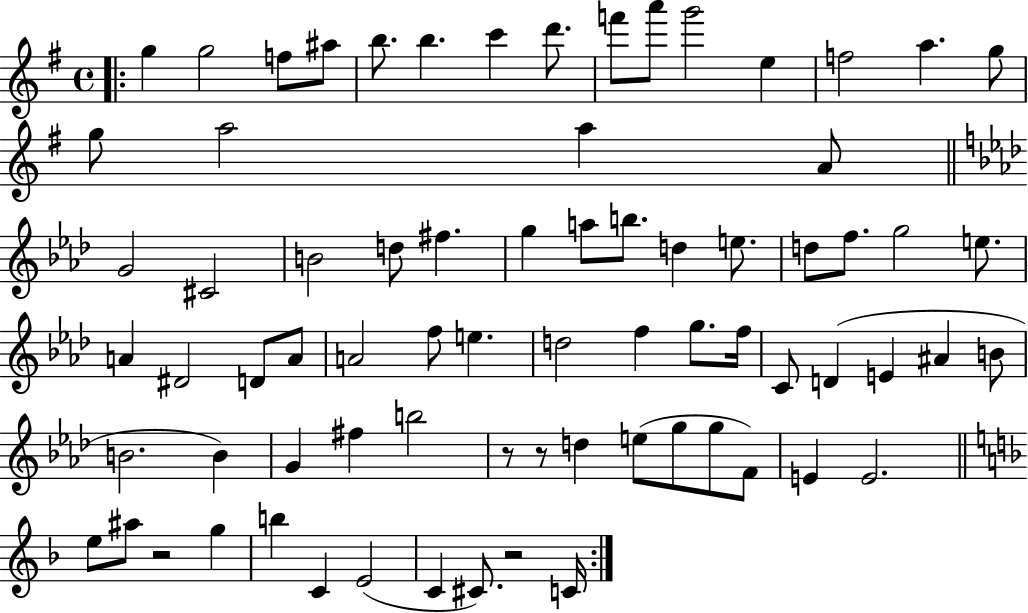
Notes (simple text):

G5/q G5/h F5/e A#5/e B5/e. B5/q. C6/q D6/e. F6/e A6/e G6/h E5/q F5/h A5/q. G5/e G5/e A5/h A5/q A4/e G4/h C#4/h B4/h D5/e F#5/q. G5/q A5/e B5/e. D5/q E5/e. D5/e F5/e. G5/h E5/e. A4/q D#4/h D4/e A4/e A4/h F5/e E5/q. D5/h F5/q G5/e. F5/s C4/e D4/q E4/q A#4/q B4/e B4/h. B4/q G4/q F#5/q B5/h R/e R/e D5/q E5/e G5/e G5/e F4/e E4/q E4/h. E5/e A#5/e R/h G5/q B5/q C4/q E4/h C4/q C#4/e. R/h C4/s